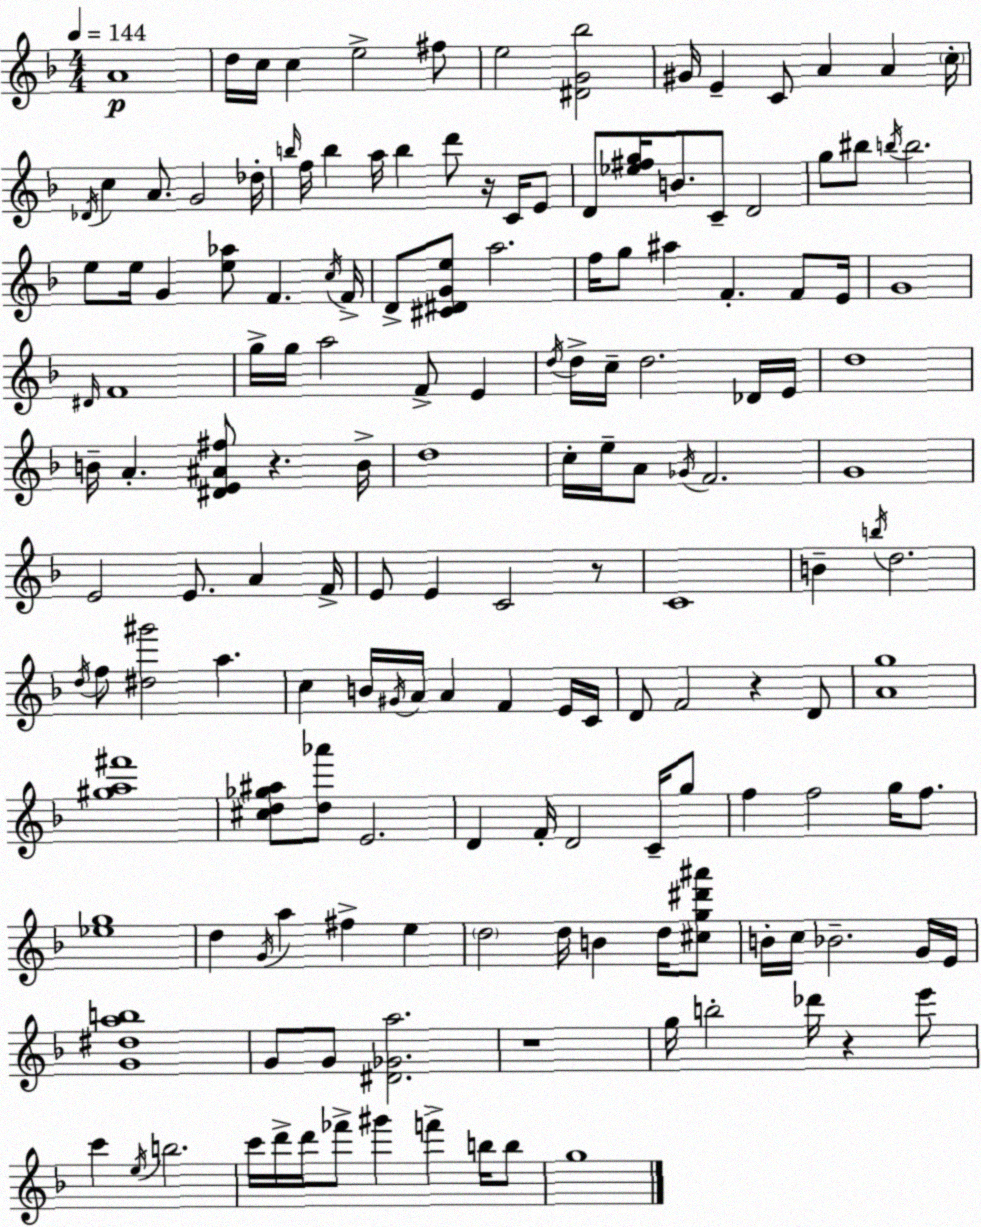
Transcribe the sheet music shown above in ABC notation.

X:1
T:
M:4/4
L:1/8
Q:1/4=144
K:F
!p!A8 | d/2 c/2 c2 !accent!e4 ^f | e4 [^DGb]4 | ^G/2 !tenuto!E2 C A2 A2 .c/2 |
{/_D/2} c2 A3/2 G4 ._d/2 | {=b/2} f/2 =b2 a/2 =b2 d' z/2 C/2 E | D [_e^fg]/2 =B3/2 !tenuto!C D4 | g ^b {/=b/2} =b6 |
e e/2 G2 [e_a] F3 {/c/2} !accent!F/2 | !accent!D [^C^DGe] a6 | f/2 g ^a2 .F3 F E/2 | G8 |
{^D/2} F8 | !accent!g/2 g/2 a4 !accent!F E2 | {/d/2} !accent!d/2 !tenuto!c/2 d6 _D/2 E/2 | d8 |
!tenuto!=B/2 .A3 [^DE^A^f] z3 !accent!=B/2 | d8 | .c/2 !tenuto!e/2 A {/_G/2} F6 | G8 |
E4 E3/2 A2 !accent!F/2 | E E2 C4 z | C8 | !tenuto!=B2 {/=b/2} d6 |
{/d/2} f [^d^g']4 a3 | c2 =B/2 {/^G/2} A/2 A2 F2 E/2 C/2 | D F4 z2 D | [Ag]8 |
[^ga^f']8 | [^cd_g^a] [d_a'] E6 | D2 .F/2 D4 !tenuto!C/2 g | f2 f4 g/2 f3/2 |
[_eg]8 | d2 {/G/2} a2 !accent!^f2 e2 | d4 d/2 =B2 d/2 [^cg^d'^a'] | .=B/2 c/2 !tenuto!_B6 G/2 E/2 |
[G^da=b]8 | G G [^D_Ga]6 | z8 | g/2 .=b4 _d'/2 z2 e' |
c'2 {/e/2} =b6 | c'/2 !accent!d'/2 d'/2 !accent!_f' ^g'2 !accent!=f'2 =b/2 =b | g8 |]